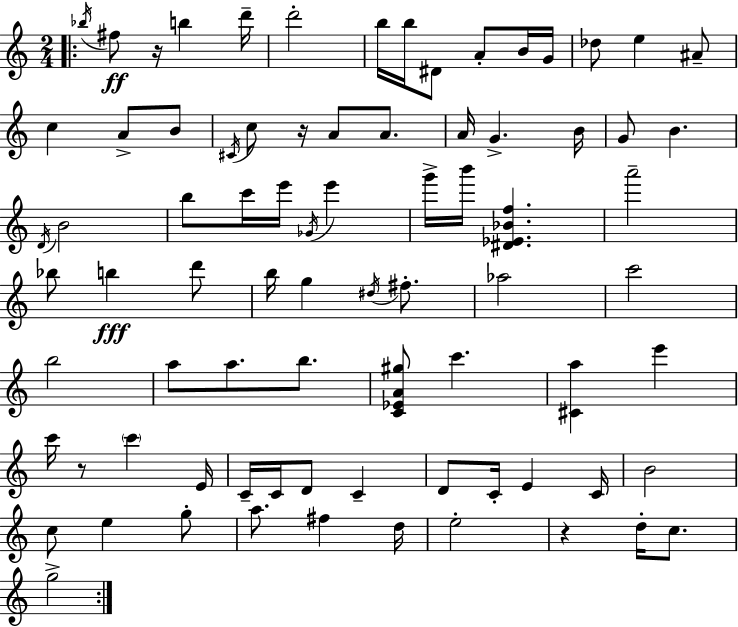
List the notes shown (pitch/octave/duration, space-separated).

{Bb5/s} F#5/e R/s B5/q D6/s D6/h B5/s B5/s D#4/e A4/e B4/s G4/s Db5/e E5/q A#4/e C5/q A4/e B4/e {C#4/s} C5/e R/s A4/e A4/e. A4/s G4/q. B4/s G4/e B4/q. {D4/s} B4/h B5/e C6/s E6/s {Gb4/s} E6/q G6/s B6/s [D#4,Eb4,Bb4,F5]/q. A6/h Bb5/e B5/q D6/e B5/s G5/q {D#5/s} F#5/e. Ab5/h C6/h B5/h A5/e A5/e. B5/e. [C4,Eb4,A4,G#5]/e C6/q. [C#4,A5]/q E6/q C6/s R/e C6/q E4/s C4/s C4/s D4/e C4/q D4/e C4/s E4/q C4/s B4/h C5/e E5/q G5/e A5/e. F#5/q D5/s E5/h R/q D5/s C5/e. G5/h